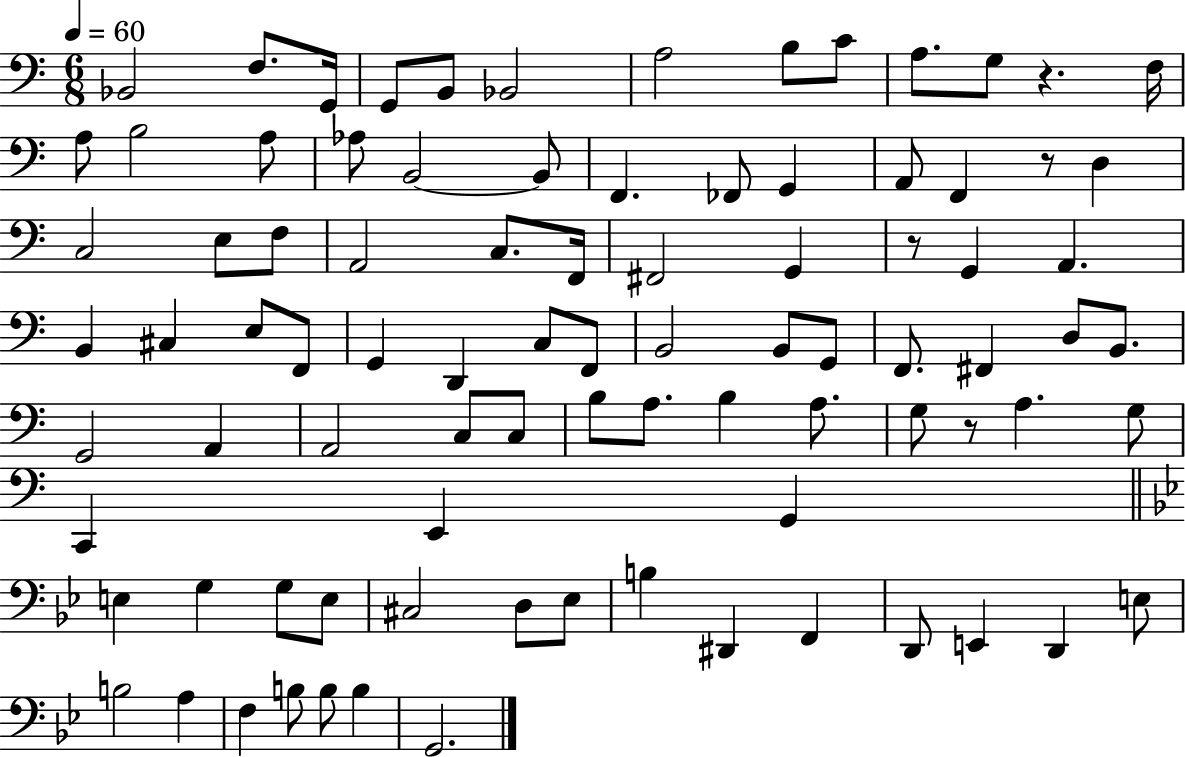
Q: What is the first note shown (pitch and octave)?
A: Bb2